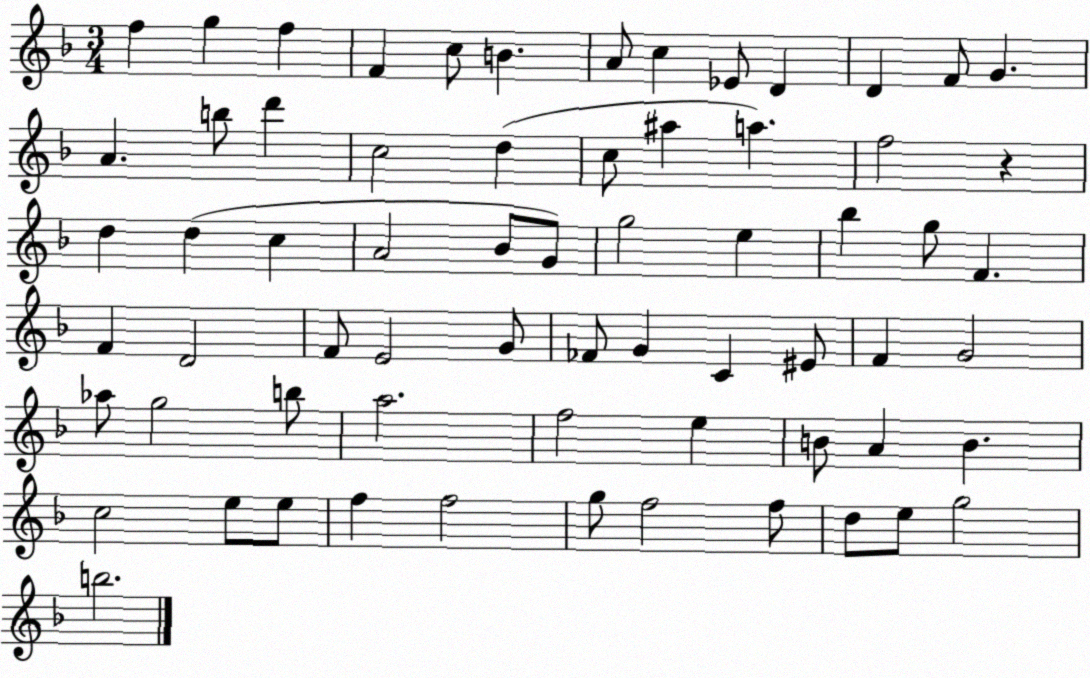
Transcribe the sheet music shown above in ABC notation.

X:1
T:
M:3/4
L:1/8
K:F
f2 g2 f2 | F2 c =B3 | A c2 _E D2 | D2 F G3 |
A3 =b d'2 | c4 (d2 | c ^a2 =a3) | f4 z2 |
d2 (d2 c2 | A4 B G) | g4 e2 | b2 g F3 |
F2 D4 | F E4 G | _F G2 C2 ^E | F2 G4 |
_a g4 =b | a6 | f4 e2 | =B A2 =B3 |
c4 e e | f2 f4 | g f4 f | d e g4 |
=b6 |]